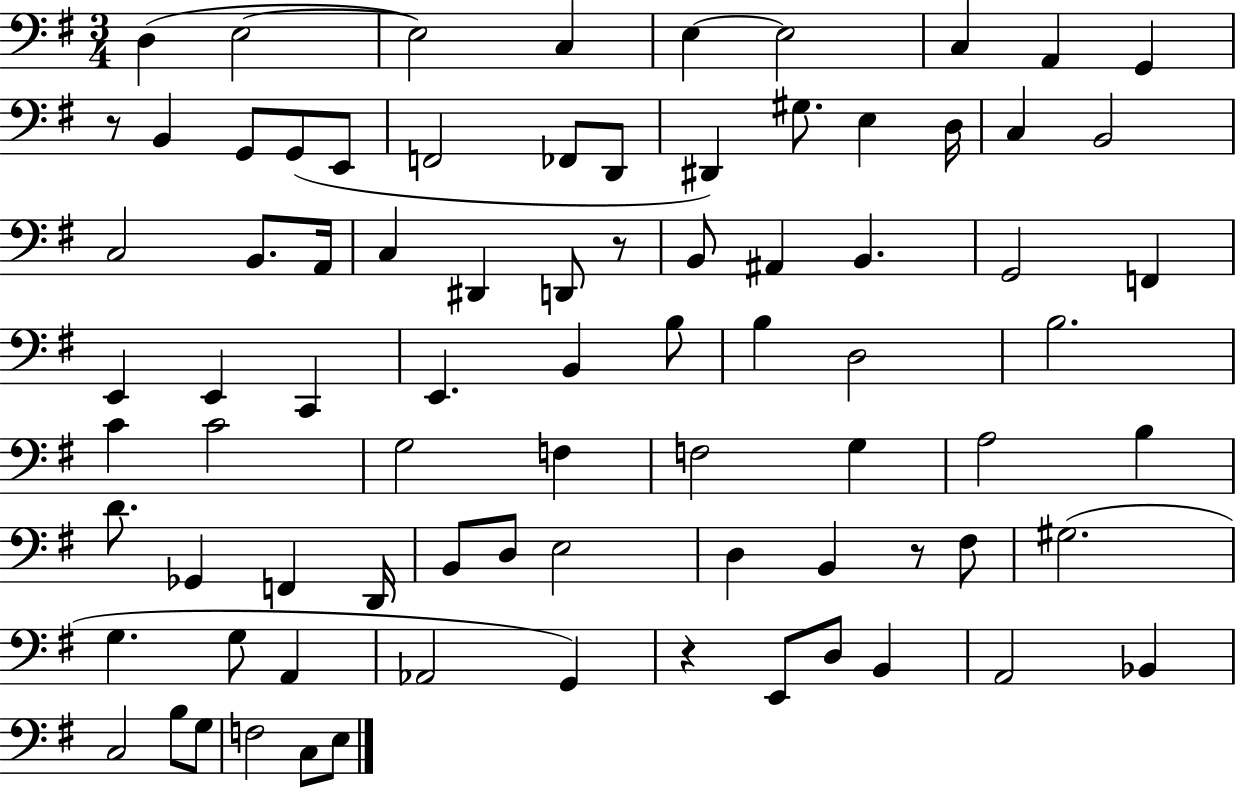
D3/q E3/h E3/h C3/q E3/q E3/h C3/q A2/q G2/q R/e B2/q G2/e G2/e E2/e F2/h Fb2/e D2/e D#2/q G#3/e. E3/q D3/s C3/q B2/h C3/h B2/e. A2/s C3/q D#2/q D2/e R/e B2/e A#2/q B2/q. G2/h F2/q E2/q E2/q C2/q E2/q. B2/q B3/e B3/q D3/h B3/h. C4/q C4/h G3/h F3/q F3/h G3/q A3/h B3/q D4/e. Gb2/q F2/q D2/s B2/e D3/e E3/h D3/q B2/q R/e F#3/e G#3/h. G3/q. G3/e A2/q Ab2/h G2/q R/q E2/e D3/e B2/q A2/h Bb2/q C3/h B3/e G3/e F3/h C3/e E3/e